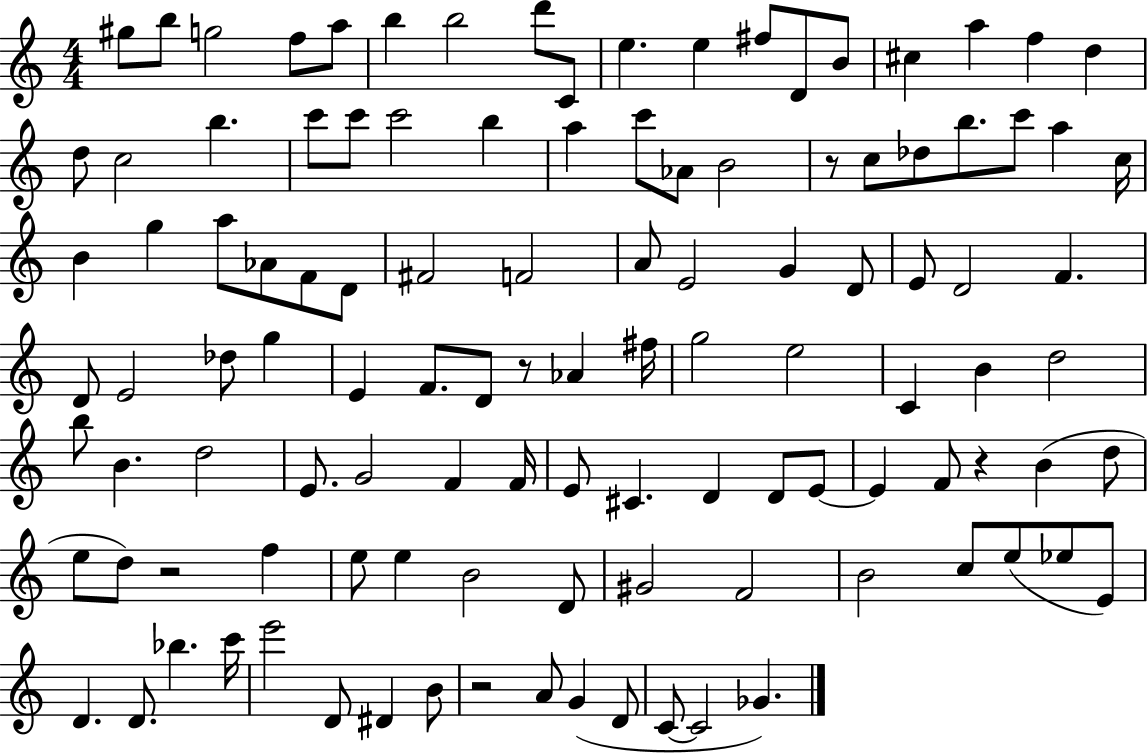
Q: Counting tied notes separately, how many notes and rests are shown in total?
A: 113